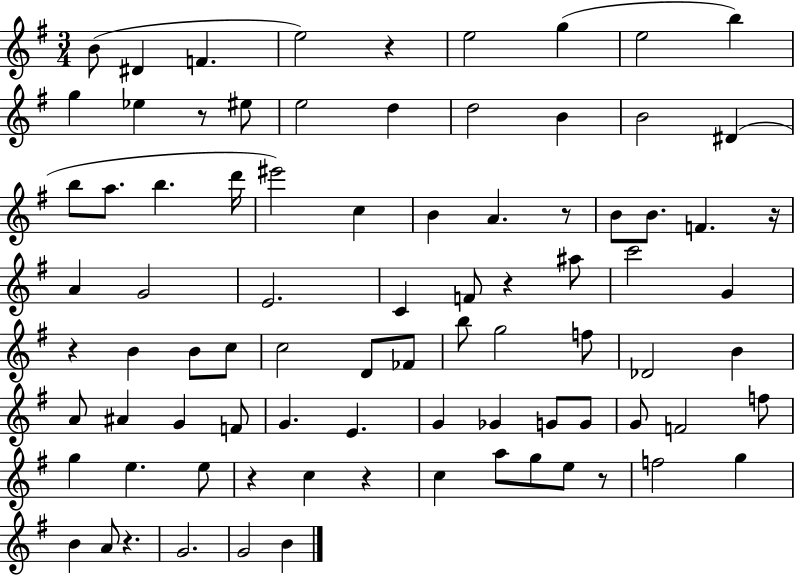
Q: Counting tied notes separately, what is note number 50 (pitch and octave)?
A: G4